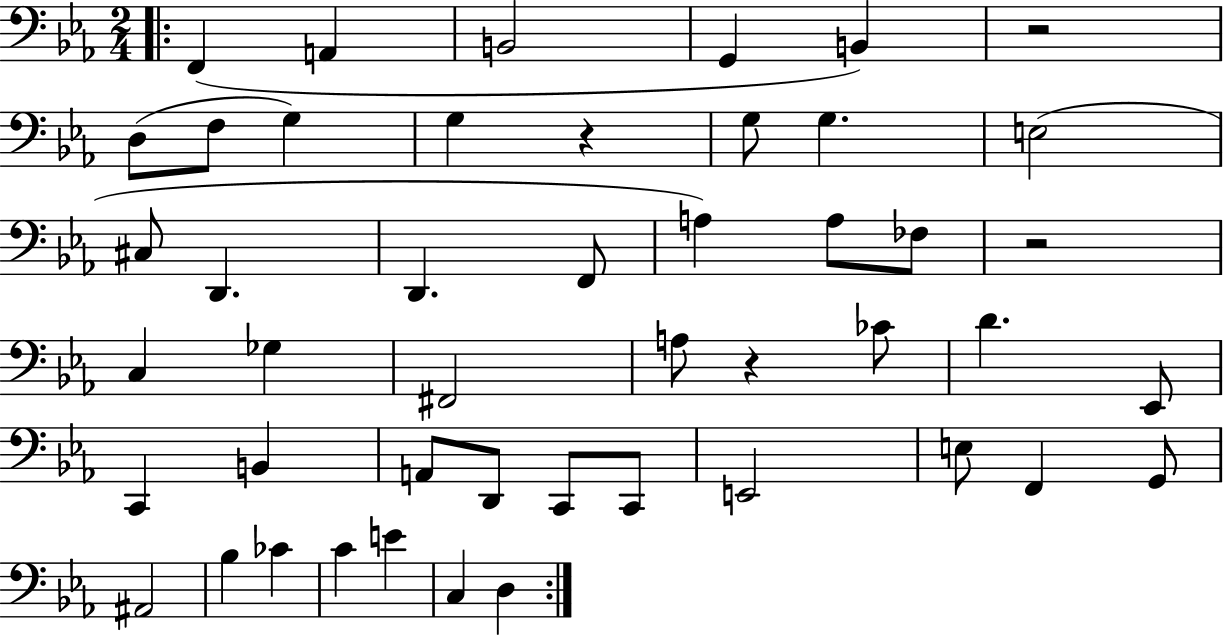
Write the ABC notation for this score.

X:1
T:
M:2/4
L:1/8
K:Eb clef=bass
|: (F,,2 =A,,2 | =B,,4 | G,,2 =B,,2) | z4 |
(D, F, G,2) | G,2 z2 | G, G,3 | (=E,4 |
^C, D,,3 | D,,3 F,, | =A,2) =A, _F, | z4 |
C,2 _G,2 | ^F,,4 | =A, z2 _C | D3 E,, |
C,,2 =B,,2 | =A,, D,, C,, C,, | =E,,4 | =E, F,,2 G,, |
^A,,4 | B,2 _C2 | C2 =E2 | C,2 D,2 :|